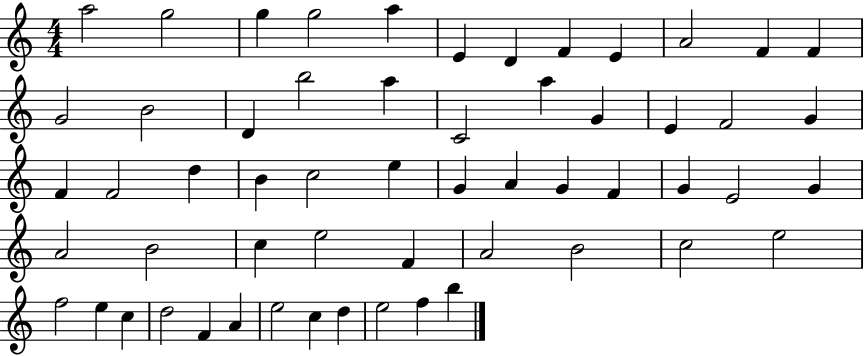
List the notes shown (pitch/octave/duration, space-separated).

A5/h G5/h G5/q G5/h A5/q E4/q D4/q F4/q E4/q A4/h F4/q F4/q G4/h B4/h D4/q B5/h A5/q C4/h A5/q G4/q E4/q F4/h G4/q F4/q F4/h D5/q B4/q C5/h E5/q G4/q A4/q G4/q F4/q G4/q E4/h G4/q A4/h B4/h C5/q E5/h F4/q A4/h B4/h C5/h E5/h F5/h E5/q C5/q D5/h F4/q A4/q E5/h C5/q D5/q E5/h F5/q B5/q